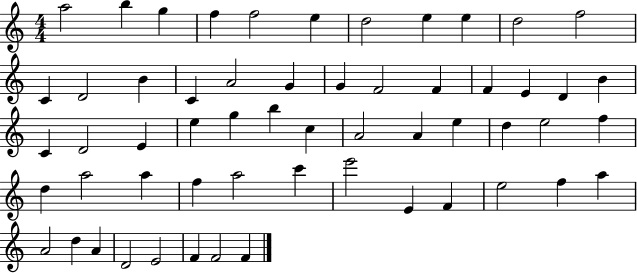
X:1
T:
M:4/4
L:1/8
K:C
a4 b2 g2 | f2 f4 e2 | d4 e2 e2 | d4 f4 |
C2 D4 B2 | C2 A4 G2 | G2 F4 F2 | F2 E2 D2 B2 |
C2 D4 E2 | e2 g2 b2 c2 | A4 A2 e2 | d2 e4 f2 |
d2 a4 a2 | f2 a4 c'2 | e'4 E2 F2 | e4 f2 a2 |
A4 d2 A2 | D4 E4 | F2 F4 F2 |]